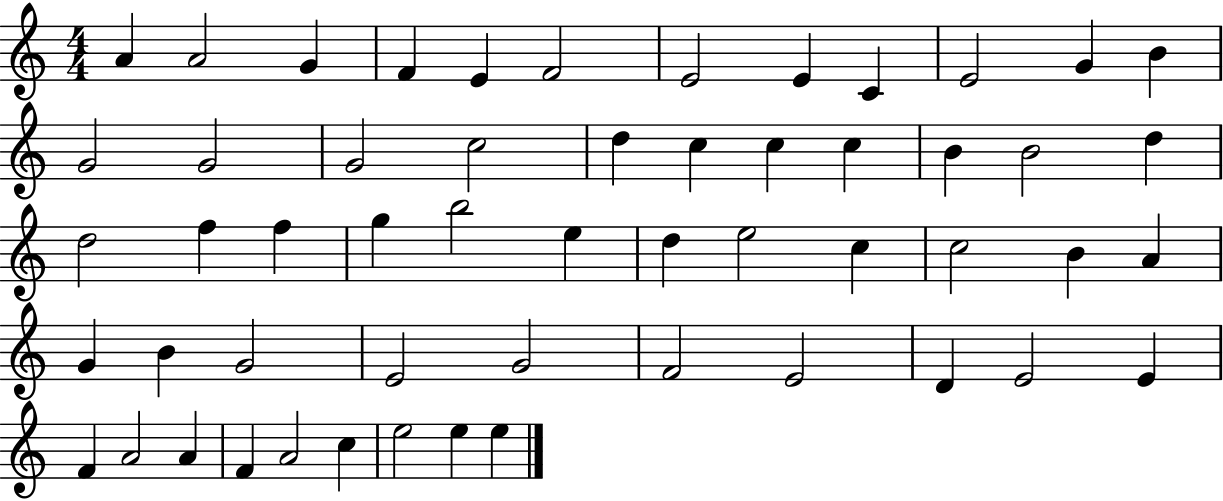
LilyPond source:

{
  \clef treble
  \numericTimeSignature
  \time 4/4
  \key c \major
  a'4 a'2 g'4 | f'4 e'4 f'2 | e'2 e'4 c'4 | e'2 g'4 b'4 | \break g'2 g'2 | g'2 c''2 | d''4 c''4 c''4 c''4 | b'4 b'2 d''4 | \break d''2 f''4 f''4 | g''4 b''2 e''4 | d''4 e''2 c''4 | c''2 b'4 a'4 | \break g'4 b'4 g'2 | e'2 g'2 | f'2 e'2 | d'4 e'2 e'4 | \break f'4 a'2 a'4 | f'4 a'2 c''4 | e''2 e''4 e''4 | \bar "|."
}